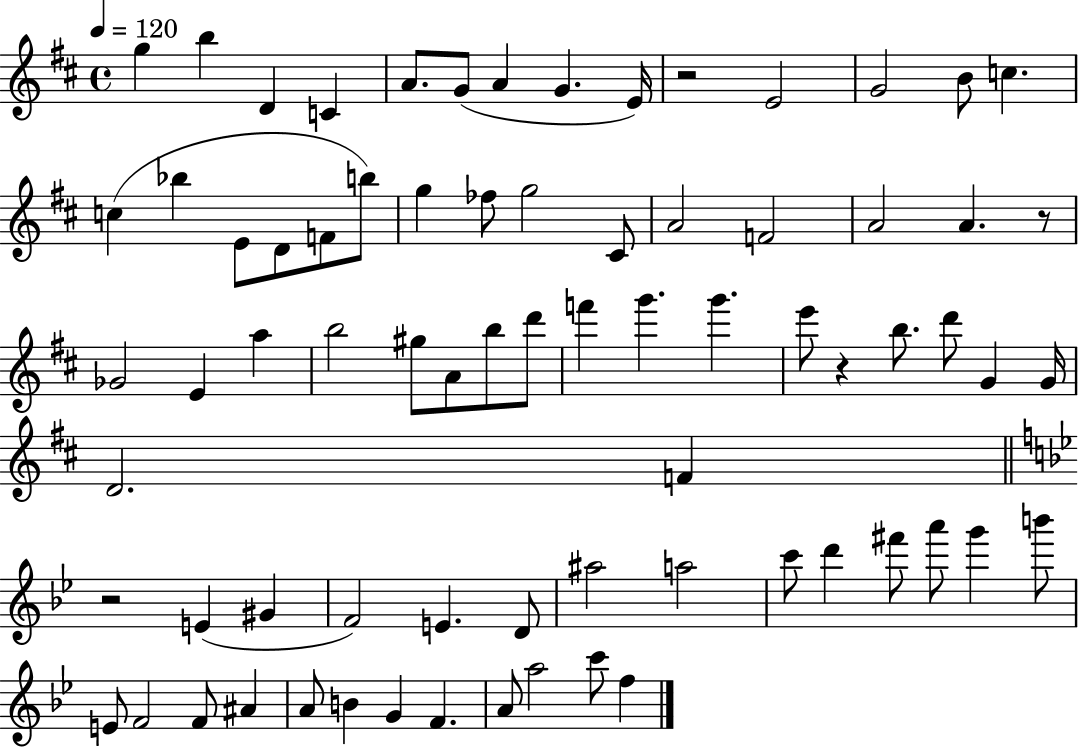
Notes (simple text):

G5/q B5/q D4/q C4/q A4/e. G4/e A4/q G4/q. E4/s R/h E4/h G4/h B4/e C5/q. C5/q Bb5/q E4/e D4/e F4/e B5/e G5/q Fb5/e G5/h C#4/e A4/h F4/h A4/h A4/q. R/e Gb4/h E4/q A5/q B5/h G#5/e A4/e B5/e D6/e F6/q G6/q. G6/q. E6/e R/q B5/e. D6/e G4/q G4/s D4/h. F4/q R/h E4/q G#4/q F4/h E4/q. D4/e A#5/h A5/h C6/e D6/q F#6/e A6/e G6/q B6/e E4/e F4/h F4/e A#4/q A4/e B4/q G4/q F4/q. A4/e A5/h C6/e F5/q